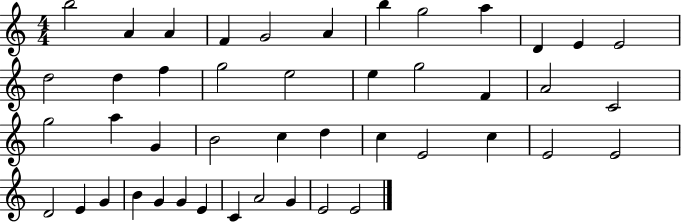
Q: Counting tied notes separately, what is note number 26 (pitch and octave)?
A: B4